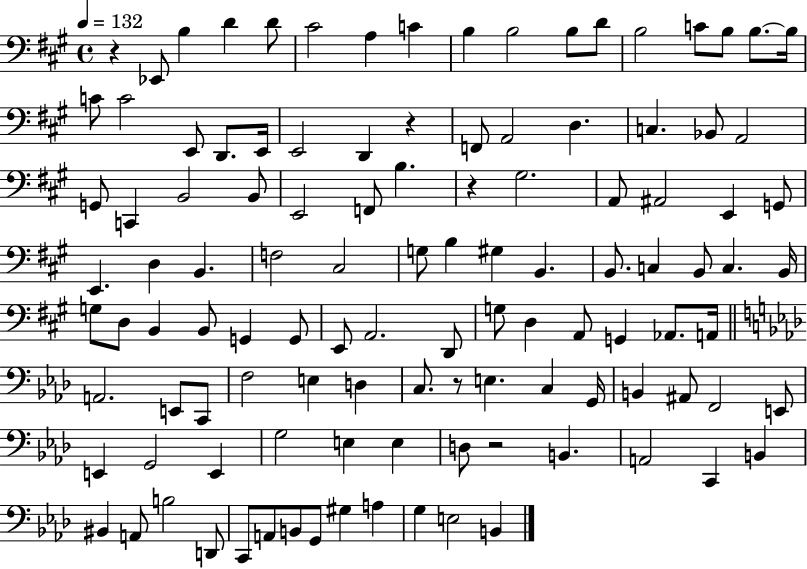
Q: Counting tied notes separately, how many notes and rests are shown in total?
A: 113